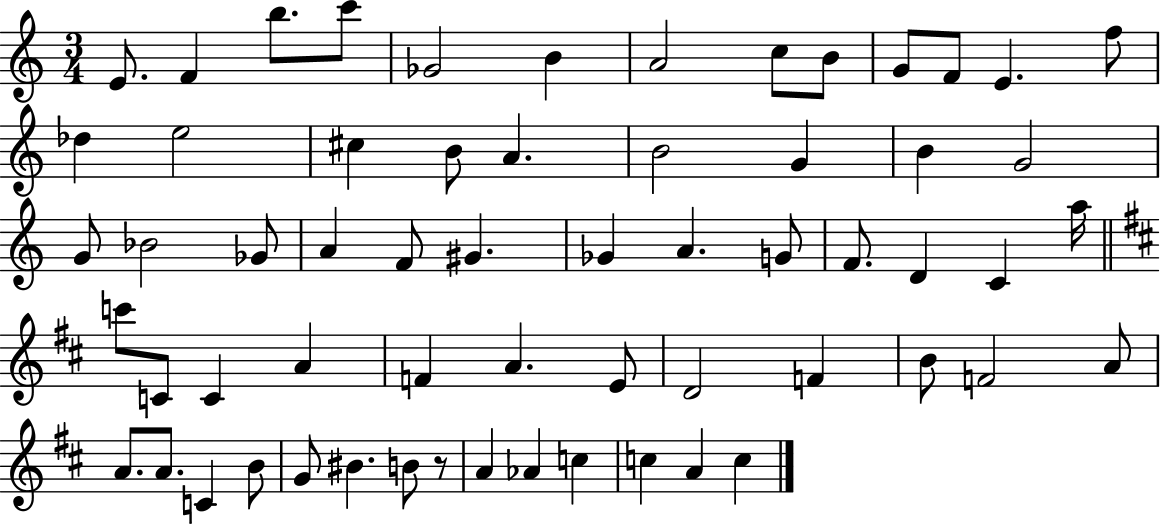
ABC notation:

X:1
T:
M:3/4
L:1/8
K:C
E3/2 F2 b3/2 c' | _G4 B2 | A4 c B | G F E3 f |
_d2 e4 | ^c2 B A3 | B4 G2 | B2 G4 |
G _B4 _G | A2 F ^G3 | _G2 A3 =G | F3/2 D2 C2 a/2 ||
K:Bm
=c' =C =C2 A2 | =F2 A3 E | D4 =F2 | B =F4 A |
A3/2 A3/2 =C2 B | G ^B3 =B z | A2 _A2 =c2 | =c2 A2 =c2 |]